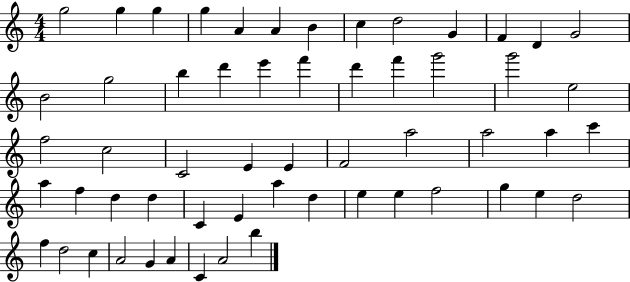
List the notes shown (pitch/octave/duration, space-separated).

G5/h G5/q G5/q G5/q A4/q A4/q B4/q C5/q D5/h G4/q F4/q D4/q G4/h B4/h G5/h B5/q D6/q E6/q F6/q D6/q F6/q G6/h G6/h E5/h F5/h C5/h C4/h E4/q E4/q F4/h A5/h A5/h A5/q C6/q A5/q F5/q D5/q D5/q C4/q E4/q A5/q D5/q E5/q E5/q F5/h G5/q E5/q D5/h F5/q D5/h C5/q A4/h G4/q A4/q C4/q A4/h B5/q